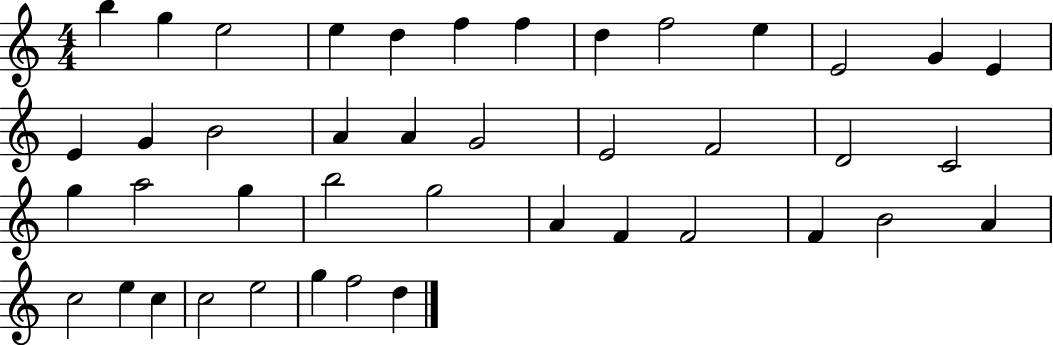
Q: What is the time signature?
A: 4/4